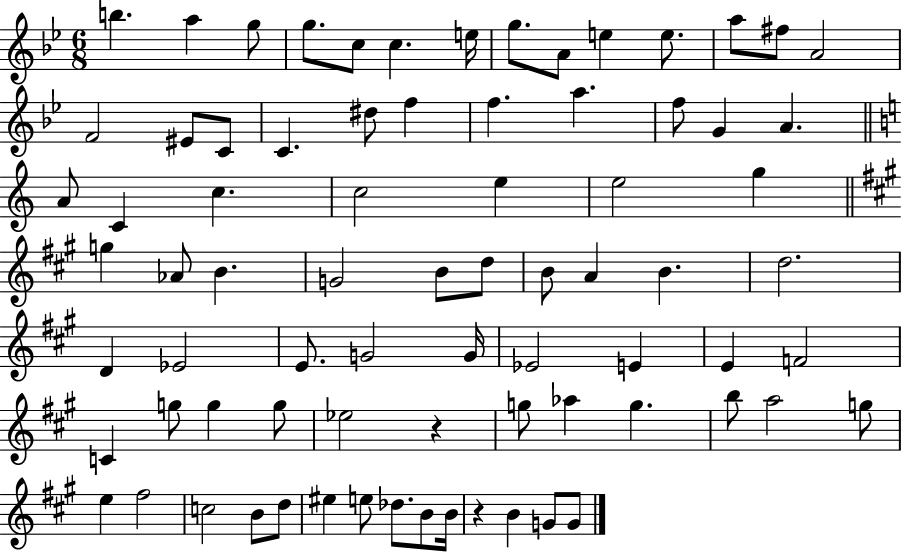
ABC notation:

X:1
T:
M:6/8
L:1/8
K:Bb
=b3 a2 g | g3/2 c c3 =e/2 | g3/2 A =e2 =e3/2 | a ^f A4 |
F4 ^E C | C3 ^d f2 | f3 a3 | f G2 A3 ||
K:C
A C2 c3 | c4 e2 | e4 g2 ||
K:A
=g2 _A B3 | =G4 B d | B A2 B3 | d6 |
D2 _E4 | E3/2 =G4 =G/2 | _E4 =E2 | E2 =F4 |
=C2 =g =g2 =g | _e4 z2 | =g _a2 =g3 | b a4 =g |
e2 f4 | =c4 B d | ^e2 =e _d3/2 B B/2 | z2 B2 =G =G |]